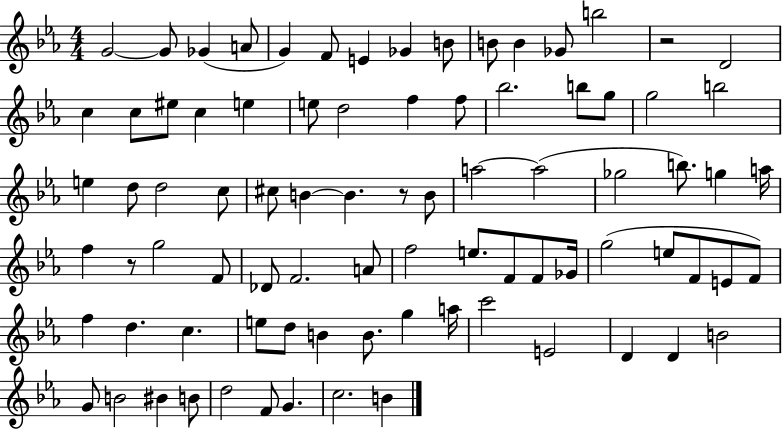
G4/h G4/e Gb4/q A4/e G4/q F4/e E4/q Gb4/q B4/e B4/e B4/q Gb4/e B5/h R/h D4/h C5/q C5/e E#5/e C5/q E5/q E5/e D5/h F5/q F5/e Bb5/h. B5/e G5/e G5/h B5/h E5/q D5/e D5/h C5/e C#5/e B4/q B4/q. R/e B4/e A5/h A5/h Gb5/h B5/e. G5/q A5/s F5/q R/e G5/h F4/e Db4/e F4/h. A4/e F5/h E5/e. F4/e F4/e Gb4/s G5/h E5/e F4/e E4/e F4/e F5/q D5/q. C5/q. E5/e D5/e B4/q B4/e. G5/q A5/s C6/h E4/h D4/q D4/q B4/h G4/e B4/h B#4/q B4/e D5/h F4/e G4/q. C5/h. B4/q